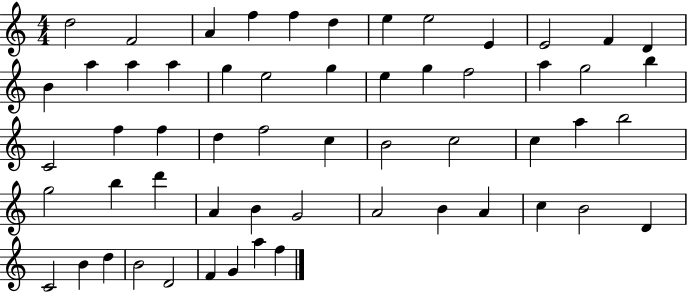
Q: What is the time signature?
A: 4/4